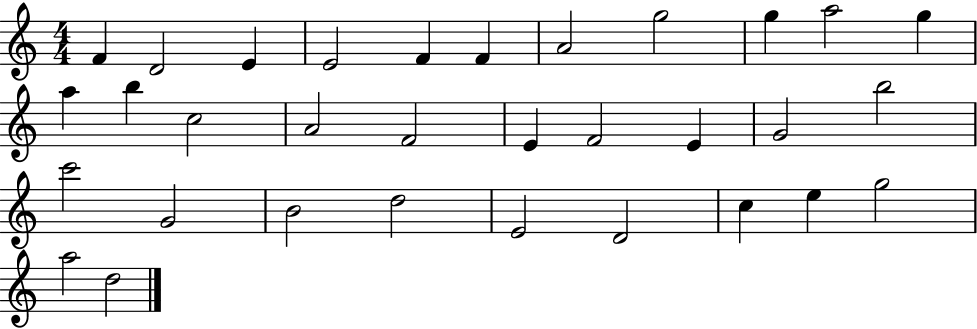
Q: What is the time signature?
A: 4/4